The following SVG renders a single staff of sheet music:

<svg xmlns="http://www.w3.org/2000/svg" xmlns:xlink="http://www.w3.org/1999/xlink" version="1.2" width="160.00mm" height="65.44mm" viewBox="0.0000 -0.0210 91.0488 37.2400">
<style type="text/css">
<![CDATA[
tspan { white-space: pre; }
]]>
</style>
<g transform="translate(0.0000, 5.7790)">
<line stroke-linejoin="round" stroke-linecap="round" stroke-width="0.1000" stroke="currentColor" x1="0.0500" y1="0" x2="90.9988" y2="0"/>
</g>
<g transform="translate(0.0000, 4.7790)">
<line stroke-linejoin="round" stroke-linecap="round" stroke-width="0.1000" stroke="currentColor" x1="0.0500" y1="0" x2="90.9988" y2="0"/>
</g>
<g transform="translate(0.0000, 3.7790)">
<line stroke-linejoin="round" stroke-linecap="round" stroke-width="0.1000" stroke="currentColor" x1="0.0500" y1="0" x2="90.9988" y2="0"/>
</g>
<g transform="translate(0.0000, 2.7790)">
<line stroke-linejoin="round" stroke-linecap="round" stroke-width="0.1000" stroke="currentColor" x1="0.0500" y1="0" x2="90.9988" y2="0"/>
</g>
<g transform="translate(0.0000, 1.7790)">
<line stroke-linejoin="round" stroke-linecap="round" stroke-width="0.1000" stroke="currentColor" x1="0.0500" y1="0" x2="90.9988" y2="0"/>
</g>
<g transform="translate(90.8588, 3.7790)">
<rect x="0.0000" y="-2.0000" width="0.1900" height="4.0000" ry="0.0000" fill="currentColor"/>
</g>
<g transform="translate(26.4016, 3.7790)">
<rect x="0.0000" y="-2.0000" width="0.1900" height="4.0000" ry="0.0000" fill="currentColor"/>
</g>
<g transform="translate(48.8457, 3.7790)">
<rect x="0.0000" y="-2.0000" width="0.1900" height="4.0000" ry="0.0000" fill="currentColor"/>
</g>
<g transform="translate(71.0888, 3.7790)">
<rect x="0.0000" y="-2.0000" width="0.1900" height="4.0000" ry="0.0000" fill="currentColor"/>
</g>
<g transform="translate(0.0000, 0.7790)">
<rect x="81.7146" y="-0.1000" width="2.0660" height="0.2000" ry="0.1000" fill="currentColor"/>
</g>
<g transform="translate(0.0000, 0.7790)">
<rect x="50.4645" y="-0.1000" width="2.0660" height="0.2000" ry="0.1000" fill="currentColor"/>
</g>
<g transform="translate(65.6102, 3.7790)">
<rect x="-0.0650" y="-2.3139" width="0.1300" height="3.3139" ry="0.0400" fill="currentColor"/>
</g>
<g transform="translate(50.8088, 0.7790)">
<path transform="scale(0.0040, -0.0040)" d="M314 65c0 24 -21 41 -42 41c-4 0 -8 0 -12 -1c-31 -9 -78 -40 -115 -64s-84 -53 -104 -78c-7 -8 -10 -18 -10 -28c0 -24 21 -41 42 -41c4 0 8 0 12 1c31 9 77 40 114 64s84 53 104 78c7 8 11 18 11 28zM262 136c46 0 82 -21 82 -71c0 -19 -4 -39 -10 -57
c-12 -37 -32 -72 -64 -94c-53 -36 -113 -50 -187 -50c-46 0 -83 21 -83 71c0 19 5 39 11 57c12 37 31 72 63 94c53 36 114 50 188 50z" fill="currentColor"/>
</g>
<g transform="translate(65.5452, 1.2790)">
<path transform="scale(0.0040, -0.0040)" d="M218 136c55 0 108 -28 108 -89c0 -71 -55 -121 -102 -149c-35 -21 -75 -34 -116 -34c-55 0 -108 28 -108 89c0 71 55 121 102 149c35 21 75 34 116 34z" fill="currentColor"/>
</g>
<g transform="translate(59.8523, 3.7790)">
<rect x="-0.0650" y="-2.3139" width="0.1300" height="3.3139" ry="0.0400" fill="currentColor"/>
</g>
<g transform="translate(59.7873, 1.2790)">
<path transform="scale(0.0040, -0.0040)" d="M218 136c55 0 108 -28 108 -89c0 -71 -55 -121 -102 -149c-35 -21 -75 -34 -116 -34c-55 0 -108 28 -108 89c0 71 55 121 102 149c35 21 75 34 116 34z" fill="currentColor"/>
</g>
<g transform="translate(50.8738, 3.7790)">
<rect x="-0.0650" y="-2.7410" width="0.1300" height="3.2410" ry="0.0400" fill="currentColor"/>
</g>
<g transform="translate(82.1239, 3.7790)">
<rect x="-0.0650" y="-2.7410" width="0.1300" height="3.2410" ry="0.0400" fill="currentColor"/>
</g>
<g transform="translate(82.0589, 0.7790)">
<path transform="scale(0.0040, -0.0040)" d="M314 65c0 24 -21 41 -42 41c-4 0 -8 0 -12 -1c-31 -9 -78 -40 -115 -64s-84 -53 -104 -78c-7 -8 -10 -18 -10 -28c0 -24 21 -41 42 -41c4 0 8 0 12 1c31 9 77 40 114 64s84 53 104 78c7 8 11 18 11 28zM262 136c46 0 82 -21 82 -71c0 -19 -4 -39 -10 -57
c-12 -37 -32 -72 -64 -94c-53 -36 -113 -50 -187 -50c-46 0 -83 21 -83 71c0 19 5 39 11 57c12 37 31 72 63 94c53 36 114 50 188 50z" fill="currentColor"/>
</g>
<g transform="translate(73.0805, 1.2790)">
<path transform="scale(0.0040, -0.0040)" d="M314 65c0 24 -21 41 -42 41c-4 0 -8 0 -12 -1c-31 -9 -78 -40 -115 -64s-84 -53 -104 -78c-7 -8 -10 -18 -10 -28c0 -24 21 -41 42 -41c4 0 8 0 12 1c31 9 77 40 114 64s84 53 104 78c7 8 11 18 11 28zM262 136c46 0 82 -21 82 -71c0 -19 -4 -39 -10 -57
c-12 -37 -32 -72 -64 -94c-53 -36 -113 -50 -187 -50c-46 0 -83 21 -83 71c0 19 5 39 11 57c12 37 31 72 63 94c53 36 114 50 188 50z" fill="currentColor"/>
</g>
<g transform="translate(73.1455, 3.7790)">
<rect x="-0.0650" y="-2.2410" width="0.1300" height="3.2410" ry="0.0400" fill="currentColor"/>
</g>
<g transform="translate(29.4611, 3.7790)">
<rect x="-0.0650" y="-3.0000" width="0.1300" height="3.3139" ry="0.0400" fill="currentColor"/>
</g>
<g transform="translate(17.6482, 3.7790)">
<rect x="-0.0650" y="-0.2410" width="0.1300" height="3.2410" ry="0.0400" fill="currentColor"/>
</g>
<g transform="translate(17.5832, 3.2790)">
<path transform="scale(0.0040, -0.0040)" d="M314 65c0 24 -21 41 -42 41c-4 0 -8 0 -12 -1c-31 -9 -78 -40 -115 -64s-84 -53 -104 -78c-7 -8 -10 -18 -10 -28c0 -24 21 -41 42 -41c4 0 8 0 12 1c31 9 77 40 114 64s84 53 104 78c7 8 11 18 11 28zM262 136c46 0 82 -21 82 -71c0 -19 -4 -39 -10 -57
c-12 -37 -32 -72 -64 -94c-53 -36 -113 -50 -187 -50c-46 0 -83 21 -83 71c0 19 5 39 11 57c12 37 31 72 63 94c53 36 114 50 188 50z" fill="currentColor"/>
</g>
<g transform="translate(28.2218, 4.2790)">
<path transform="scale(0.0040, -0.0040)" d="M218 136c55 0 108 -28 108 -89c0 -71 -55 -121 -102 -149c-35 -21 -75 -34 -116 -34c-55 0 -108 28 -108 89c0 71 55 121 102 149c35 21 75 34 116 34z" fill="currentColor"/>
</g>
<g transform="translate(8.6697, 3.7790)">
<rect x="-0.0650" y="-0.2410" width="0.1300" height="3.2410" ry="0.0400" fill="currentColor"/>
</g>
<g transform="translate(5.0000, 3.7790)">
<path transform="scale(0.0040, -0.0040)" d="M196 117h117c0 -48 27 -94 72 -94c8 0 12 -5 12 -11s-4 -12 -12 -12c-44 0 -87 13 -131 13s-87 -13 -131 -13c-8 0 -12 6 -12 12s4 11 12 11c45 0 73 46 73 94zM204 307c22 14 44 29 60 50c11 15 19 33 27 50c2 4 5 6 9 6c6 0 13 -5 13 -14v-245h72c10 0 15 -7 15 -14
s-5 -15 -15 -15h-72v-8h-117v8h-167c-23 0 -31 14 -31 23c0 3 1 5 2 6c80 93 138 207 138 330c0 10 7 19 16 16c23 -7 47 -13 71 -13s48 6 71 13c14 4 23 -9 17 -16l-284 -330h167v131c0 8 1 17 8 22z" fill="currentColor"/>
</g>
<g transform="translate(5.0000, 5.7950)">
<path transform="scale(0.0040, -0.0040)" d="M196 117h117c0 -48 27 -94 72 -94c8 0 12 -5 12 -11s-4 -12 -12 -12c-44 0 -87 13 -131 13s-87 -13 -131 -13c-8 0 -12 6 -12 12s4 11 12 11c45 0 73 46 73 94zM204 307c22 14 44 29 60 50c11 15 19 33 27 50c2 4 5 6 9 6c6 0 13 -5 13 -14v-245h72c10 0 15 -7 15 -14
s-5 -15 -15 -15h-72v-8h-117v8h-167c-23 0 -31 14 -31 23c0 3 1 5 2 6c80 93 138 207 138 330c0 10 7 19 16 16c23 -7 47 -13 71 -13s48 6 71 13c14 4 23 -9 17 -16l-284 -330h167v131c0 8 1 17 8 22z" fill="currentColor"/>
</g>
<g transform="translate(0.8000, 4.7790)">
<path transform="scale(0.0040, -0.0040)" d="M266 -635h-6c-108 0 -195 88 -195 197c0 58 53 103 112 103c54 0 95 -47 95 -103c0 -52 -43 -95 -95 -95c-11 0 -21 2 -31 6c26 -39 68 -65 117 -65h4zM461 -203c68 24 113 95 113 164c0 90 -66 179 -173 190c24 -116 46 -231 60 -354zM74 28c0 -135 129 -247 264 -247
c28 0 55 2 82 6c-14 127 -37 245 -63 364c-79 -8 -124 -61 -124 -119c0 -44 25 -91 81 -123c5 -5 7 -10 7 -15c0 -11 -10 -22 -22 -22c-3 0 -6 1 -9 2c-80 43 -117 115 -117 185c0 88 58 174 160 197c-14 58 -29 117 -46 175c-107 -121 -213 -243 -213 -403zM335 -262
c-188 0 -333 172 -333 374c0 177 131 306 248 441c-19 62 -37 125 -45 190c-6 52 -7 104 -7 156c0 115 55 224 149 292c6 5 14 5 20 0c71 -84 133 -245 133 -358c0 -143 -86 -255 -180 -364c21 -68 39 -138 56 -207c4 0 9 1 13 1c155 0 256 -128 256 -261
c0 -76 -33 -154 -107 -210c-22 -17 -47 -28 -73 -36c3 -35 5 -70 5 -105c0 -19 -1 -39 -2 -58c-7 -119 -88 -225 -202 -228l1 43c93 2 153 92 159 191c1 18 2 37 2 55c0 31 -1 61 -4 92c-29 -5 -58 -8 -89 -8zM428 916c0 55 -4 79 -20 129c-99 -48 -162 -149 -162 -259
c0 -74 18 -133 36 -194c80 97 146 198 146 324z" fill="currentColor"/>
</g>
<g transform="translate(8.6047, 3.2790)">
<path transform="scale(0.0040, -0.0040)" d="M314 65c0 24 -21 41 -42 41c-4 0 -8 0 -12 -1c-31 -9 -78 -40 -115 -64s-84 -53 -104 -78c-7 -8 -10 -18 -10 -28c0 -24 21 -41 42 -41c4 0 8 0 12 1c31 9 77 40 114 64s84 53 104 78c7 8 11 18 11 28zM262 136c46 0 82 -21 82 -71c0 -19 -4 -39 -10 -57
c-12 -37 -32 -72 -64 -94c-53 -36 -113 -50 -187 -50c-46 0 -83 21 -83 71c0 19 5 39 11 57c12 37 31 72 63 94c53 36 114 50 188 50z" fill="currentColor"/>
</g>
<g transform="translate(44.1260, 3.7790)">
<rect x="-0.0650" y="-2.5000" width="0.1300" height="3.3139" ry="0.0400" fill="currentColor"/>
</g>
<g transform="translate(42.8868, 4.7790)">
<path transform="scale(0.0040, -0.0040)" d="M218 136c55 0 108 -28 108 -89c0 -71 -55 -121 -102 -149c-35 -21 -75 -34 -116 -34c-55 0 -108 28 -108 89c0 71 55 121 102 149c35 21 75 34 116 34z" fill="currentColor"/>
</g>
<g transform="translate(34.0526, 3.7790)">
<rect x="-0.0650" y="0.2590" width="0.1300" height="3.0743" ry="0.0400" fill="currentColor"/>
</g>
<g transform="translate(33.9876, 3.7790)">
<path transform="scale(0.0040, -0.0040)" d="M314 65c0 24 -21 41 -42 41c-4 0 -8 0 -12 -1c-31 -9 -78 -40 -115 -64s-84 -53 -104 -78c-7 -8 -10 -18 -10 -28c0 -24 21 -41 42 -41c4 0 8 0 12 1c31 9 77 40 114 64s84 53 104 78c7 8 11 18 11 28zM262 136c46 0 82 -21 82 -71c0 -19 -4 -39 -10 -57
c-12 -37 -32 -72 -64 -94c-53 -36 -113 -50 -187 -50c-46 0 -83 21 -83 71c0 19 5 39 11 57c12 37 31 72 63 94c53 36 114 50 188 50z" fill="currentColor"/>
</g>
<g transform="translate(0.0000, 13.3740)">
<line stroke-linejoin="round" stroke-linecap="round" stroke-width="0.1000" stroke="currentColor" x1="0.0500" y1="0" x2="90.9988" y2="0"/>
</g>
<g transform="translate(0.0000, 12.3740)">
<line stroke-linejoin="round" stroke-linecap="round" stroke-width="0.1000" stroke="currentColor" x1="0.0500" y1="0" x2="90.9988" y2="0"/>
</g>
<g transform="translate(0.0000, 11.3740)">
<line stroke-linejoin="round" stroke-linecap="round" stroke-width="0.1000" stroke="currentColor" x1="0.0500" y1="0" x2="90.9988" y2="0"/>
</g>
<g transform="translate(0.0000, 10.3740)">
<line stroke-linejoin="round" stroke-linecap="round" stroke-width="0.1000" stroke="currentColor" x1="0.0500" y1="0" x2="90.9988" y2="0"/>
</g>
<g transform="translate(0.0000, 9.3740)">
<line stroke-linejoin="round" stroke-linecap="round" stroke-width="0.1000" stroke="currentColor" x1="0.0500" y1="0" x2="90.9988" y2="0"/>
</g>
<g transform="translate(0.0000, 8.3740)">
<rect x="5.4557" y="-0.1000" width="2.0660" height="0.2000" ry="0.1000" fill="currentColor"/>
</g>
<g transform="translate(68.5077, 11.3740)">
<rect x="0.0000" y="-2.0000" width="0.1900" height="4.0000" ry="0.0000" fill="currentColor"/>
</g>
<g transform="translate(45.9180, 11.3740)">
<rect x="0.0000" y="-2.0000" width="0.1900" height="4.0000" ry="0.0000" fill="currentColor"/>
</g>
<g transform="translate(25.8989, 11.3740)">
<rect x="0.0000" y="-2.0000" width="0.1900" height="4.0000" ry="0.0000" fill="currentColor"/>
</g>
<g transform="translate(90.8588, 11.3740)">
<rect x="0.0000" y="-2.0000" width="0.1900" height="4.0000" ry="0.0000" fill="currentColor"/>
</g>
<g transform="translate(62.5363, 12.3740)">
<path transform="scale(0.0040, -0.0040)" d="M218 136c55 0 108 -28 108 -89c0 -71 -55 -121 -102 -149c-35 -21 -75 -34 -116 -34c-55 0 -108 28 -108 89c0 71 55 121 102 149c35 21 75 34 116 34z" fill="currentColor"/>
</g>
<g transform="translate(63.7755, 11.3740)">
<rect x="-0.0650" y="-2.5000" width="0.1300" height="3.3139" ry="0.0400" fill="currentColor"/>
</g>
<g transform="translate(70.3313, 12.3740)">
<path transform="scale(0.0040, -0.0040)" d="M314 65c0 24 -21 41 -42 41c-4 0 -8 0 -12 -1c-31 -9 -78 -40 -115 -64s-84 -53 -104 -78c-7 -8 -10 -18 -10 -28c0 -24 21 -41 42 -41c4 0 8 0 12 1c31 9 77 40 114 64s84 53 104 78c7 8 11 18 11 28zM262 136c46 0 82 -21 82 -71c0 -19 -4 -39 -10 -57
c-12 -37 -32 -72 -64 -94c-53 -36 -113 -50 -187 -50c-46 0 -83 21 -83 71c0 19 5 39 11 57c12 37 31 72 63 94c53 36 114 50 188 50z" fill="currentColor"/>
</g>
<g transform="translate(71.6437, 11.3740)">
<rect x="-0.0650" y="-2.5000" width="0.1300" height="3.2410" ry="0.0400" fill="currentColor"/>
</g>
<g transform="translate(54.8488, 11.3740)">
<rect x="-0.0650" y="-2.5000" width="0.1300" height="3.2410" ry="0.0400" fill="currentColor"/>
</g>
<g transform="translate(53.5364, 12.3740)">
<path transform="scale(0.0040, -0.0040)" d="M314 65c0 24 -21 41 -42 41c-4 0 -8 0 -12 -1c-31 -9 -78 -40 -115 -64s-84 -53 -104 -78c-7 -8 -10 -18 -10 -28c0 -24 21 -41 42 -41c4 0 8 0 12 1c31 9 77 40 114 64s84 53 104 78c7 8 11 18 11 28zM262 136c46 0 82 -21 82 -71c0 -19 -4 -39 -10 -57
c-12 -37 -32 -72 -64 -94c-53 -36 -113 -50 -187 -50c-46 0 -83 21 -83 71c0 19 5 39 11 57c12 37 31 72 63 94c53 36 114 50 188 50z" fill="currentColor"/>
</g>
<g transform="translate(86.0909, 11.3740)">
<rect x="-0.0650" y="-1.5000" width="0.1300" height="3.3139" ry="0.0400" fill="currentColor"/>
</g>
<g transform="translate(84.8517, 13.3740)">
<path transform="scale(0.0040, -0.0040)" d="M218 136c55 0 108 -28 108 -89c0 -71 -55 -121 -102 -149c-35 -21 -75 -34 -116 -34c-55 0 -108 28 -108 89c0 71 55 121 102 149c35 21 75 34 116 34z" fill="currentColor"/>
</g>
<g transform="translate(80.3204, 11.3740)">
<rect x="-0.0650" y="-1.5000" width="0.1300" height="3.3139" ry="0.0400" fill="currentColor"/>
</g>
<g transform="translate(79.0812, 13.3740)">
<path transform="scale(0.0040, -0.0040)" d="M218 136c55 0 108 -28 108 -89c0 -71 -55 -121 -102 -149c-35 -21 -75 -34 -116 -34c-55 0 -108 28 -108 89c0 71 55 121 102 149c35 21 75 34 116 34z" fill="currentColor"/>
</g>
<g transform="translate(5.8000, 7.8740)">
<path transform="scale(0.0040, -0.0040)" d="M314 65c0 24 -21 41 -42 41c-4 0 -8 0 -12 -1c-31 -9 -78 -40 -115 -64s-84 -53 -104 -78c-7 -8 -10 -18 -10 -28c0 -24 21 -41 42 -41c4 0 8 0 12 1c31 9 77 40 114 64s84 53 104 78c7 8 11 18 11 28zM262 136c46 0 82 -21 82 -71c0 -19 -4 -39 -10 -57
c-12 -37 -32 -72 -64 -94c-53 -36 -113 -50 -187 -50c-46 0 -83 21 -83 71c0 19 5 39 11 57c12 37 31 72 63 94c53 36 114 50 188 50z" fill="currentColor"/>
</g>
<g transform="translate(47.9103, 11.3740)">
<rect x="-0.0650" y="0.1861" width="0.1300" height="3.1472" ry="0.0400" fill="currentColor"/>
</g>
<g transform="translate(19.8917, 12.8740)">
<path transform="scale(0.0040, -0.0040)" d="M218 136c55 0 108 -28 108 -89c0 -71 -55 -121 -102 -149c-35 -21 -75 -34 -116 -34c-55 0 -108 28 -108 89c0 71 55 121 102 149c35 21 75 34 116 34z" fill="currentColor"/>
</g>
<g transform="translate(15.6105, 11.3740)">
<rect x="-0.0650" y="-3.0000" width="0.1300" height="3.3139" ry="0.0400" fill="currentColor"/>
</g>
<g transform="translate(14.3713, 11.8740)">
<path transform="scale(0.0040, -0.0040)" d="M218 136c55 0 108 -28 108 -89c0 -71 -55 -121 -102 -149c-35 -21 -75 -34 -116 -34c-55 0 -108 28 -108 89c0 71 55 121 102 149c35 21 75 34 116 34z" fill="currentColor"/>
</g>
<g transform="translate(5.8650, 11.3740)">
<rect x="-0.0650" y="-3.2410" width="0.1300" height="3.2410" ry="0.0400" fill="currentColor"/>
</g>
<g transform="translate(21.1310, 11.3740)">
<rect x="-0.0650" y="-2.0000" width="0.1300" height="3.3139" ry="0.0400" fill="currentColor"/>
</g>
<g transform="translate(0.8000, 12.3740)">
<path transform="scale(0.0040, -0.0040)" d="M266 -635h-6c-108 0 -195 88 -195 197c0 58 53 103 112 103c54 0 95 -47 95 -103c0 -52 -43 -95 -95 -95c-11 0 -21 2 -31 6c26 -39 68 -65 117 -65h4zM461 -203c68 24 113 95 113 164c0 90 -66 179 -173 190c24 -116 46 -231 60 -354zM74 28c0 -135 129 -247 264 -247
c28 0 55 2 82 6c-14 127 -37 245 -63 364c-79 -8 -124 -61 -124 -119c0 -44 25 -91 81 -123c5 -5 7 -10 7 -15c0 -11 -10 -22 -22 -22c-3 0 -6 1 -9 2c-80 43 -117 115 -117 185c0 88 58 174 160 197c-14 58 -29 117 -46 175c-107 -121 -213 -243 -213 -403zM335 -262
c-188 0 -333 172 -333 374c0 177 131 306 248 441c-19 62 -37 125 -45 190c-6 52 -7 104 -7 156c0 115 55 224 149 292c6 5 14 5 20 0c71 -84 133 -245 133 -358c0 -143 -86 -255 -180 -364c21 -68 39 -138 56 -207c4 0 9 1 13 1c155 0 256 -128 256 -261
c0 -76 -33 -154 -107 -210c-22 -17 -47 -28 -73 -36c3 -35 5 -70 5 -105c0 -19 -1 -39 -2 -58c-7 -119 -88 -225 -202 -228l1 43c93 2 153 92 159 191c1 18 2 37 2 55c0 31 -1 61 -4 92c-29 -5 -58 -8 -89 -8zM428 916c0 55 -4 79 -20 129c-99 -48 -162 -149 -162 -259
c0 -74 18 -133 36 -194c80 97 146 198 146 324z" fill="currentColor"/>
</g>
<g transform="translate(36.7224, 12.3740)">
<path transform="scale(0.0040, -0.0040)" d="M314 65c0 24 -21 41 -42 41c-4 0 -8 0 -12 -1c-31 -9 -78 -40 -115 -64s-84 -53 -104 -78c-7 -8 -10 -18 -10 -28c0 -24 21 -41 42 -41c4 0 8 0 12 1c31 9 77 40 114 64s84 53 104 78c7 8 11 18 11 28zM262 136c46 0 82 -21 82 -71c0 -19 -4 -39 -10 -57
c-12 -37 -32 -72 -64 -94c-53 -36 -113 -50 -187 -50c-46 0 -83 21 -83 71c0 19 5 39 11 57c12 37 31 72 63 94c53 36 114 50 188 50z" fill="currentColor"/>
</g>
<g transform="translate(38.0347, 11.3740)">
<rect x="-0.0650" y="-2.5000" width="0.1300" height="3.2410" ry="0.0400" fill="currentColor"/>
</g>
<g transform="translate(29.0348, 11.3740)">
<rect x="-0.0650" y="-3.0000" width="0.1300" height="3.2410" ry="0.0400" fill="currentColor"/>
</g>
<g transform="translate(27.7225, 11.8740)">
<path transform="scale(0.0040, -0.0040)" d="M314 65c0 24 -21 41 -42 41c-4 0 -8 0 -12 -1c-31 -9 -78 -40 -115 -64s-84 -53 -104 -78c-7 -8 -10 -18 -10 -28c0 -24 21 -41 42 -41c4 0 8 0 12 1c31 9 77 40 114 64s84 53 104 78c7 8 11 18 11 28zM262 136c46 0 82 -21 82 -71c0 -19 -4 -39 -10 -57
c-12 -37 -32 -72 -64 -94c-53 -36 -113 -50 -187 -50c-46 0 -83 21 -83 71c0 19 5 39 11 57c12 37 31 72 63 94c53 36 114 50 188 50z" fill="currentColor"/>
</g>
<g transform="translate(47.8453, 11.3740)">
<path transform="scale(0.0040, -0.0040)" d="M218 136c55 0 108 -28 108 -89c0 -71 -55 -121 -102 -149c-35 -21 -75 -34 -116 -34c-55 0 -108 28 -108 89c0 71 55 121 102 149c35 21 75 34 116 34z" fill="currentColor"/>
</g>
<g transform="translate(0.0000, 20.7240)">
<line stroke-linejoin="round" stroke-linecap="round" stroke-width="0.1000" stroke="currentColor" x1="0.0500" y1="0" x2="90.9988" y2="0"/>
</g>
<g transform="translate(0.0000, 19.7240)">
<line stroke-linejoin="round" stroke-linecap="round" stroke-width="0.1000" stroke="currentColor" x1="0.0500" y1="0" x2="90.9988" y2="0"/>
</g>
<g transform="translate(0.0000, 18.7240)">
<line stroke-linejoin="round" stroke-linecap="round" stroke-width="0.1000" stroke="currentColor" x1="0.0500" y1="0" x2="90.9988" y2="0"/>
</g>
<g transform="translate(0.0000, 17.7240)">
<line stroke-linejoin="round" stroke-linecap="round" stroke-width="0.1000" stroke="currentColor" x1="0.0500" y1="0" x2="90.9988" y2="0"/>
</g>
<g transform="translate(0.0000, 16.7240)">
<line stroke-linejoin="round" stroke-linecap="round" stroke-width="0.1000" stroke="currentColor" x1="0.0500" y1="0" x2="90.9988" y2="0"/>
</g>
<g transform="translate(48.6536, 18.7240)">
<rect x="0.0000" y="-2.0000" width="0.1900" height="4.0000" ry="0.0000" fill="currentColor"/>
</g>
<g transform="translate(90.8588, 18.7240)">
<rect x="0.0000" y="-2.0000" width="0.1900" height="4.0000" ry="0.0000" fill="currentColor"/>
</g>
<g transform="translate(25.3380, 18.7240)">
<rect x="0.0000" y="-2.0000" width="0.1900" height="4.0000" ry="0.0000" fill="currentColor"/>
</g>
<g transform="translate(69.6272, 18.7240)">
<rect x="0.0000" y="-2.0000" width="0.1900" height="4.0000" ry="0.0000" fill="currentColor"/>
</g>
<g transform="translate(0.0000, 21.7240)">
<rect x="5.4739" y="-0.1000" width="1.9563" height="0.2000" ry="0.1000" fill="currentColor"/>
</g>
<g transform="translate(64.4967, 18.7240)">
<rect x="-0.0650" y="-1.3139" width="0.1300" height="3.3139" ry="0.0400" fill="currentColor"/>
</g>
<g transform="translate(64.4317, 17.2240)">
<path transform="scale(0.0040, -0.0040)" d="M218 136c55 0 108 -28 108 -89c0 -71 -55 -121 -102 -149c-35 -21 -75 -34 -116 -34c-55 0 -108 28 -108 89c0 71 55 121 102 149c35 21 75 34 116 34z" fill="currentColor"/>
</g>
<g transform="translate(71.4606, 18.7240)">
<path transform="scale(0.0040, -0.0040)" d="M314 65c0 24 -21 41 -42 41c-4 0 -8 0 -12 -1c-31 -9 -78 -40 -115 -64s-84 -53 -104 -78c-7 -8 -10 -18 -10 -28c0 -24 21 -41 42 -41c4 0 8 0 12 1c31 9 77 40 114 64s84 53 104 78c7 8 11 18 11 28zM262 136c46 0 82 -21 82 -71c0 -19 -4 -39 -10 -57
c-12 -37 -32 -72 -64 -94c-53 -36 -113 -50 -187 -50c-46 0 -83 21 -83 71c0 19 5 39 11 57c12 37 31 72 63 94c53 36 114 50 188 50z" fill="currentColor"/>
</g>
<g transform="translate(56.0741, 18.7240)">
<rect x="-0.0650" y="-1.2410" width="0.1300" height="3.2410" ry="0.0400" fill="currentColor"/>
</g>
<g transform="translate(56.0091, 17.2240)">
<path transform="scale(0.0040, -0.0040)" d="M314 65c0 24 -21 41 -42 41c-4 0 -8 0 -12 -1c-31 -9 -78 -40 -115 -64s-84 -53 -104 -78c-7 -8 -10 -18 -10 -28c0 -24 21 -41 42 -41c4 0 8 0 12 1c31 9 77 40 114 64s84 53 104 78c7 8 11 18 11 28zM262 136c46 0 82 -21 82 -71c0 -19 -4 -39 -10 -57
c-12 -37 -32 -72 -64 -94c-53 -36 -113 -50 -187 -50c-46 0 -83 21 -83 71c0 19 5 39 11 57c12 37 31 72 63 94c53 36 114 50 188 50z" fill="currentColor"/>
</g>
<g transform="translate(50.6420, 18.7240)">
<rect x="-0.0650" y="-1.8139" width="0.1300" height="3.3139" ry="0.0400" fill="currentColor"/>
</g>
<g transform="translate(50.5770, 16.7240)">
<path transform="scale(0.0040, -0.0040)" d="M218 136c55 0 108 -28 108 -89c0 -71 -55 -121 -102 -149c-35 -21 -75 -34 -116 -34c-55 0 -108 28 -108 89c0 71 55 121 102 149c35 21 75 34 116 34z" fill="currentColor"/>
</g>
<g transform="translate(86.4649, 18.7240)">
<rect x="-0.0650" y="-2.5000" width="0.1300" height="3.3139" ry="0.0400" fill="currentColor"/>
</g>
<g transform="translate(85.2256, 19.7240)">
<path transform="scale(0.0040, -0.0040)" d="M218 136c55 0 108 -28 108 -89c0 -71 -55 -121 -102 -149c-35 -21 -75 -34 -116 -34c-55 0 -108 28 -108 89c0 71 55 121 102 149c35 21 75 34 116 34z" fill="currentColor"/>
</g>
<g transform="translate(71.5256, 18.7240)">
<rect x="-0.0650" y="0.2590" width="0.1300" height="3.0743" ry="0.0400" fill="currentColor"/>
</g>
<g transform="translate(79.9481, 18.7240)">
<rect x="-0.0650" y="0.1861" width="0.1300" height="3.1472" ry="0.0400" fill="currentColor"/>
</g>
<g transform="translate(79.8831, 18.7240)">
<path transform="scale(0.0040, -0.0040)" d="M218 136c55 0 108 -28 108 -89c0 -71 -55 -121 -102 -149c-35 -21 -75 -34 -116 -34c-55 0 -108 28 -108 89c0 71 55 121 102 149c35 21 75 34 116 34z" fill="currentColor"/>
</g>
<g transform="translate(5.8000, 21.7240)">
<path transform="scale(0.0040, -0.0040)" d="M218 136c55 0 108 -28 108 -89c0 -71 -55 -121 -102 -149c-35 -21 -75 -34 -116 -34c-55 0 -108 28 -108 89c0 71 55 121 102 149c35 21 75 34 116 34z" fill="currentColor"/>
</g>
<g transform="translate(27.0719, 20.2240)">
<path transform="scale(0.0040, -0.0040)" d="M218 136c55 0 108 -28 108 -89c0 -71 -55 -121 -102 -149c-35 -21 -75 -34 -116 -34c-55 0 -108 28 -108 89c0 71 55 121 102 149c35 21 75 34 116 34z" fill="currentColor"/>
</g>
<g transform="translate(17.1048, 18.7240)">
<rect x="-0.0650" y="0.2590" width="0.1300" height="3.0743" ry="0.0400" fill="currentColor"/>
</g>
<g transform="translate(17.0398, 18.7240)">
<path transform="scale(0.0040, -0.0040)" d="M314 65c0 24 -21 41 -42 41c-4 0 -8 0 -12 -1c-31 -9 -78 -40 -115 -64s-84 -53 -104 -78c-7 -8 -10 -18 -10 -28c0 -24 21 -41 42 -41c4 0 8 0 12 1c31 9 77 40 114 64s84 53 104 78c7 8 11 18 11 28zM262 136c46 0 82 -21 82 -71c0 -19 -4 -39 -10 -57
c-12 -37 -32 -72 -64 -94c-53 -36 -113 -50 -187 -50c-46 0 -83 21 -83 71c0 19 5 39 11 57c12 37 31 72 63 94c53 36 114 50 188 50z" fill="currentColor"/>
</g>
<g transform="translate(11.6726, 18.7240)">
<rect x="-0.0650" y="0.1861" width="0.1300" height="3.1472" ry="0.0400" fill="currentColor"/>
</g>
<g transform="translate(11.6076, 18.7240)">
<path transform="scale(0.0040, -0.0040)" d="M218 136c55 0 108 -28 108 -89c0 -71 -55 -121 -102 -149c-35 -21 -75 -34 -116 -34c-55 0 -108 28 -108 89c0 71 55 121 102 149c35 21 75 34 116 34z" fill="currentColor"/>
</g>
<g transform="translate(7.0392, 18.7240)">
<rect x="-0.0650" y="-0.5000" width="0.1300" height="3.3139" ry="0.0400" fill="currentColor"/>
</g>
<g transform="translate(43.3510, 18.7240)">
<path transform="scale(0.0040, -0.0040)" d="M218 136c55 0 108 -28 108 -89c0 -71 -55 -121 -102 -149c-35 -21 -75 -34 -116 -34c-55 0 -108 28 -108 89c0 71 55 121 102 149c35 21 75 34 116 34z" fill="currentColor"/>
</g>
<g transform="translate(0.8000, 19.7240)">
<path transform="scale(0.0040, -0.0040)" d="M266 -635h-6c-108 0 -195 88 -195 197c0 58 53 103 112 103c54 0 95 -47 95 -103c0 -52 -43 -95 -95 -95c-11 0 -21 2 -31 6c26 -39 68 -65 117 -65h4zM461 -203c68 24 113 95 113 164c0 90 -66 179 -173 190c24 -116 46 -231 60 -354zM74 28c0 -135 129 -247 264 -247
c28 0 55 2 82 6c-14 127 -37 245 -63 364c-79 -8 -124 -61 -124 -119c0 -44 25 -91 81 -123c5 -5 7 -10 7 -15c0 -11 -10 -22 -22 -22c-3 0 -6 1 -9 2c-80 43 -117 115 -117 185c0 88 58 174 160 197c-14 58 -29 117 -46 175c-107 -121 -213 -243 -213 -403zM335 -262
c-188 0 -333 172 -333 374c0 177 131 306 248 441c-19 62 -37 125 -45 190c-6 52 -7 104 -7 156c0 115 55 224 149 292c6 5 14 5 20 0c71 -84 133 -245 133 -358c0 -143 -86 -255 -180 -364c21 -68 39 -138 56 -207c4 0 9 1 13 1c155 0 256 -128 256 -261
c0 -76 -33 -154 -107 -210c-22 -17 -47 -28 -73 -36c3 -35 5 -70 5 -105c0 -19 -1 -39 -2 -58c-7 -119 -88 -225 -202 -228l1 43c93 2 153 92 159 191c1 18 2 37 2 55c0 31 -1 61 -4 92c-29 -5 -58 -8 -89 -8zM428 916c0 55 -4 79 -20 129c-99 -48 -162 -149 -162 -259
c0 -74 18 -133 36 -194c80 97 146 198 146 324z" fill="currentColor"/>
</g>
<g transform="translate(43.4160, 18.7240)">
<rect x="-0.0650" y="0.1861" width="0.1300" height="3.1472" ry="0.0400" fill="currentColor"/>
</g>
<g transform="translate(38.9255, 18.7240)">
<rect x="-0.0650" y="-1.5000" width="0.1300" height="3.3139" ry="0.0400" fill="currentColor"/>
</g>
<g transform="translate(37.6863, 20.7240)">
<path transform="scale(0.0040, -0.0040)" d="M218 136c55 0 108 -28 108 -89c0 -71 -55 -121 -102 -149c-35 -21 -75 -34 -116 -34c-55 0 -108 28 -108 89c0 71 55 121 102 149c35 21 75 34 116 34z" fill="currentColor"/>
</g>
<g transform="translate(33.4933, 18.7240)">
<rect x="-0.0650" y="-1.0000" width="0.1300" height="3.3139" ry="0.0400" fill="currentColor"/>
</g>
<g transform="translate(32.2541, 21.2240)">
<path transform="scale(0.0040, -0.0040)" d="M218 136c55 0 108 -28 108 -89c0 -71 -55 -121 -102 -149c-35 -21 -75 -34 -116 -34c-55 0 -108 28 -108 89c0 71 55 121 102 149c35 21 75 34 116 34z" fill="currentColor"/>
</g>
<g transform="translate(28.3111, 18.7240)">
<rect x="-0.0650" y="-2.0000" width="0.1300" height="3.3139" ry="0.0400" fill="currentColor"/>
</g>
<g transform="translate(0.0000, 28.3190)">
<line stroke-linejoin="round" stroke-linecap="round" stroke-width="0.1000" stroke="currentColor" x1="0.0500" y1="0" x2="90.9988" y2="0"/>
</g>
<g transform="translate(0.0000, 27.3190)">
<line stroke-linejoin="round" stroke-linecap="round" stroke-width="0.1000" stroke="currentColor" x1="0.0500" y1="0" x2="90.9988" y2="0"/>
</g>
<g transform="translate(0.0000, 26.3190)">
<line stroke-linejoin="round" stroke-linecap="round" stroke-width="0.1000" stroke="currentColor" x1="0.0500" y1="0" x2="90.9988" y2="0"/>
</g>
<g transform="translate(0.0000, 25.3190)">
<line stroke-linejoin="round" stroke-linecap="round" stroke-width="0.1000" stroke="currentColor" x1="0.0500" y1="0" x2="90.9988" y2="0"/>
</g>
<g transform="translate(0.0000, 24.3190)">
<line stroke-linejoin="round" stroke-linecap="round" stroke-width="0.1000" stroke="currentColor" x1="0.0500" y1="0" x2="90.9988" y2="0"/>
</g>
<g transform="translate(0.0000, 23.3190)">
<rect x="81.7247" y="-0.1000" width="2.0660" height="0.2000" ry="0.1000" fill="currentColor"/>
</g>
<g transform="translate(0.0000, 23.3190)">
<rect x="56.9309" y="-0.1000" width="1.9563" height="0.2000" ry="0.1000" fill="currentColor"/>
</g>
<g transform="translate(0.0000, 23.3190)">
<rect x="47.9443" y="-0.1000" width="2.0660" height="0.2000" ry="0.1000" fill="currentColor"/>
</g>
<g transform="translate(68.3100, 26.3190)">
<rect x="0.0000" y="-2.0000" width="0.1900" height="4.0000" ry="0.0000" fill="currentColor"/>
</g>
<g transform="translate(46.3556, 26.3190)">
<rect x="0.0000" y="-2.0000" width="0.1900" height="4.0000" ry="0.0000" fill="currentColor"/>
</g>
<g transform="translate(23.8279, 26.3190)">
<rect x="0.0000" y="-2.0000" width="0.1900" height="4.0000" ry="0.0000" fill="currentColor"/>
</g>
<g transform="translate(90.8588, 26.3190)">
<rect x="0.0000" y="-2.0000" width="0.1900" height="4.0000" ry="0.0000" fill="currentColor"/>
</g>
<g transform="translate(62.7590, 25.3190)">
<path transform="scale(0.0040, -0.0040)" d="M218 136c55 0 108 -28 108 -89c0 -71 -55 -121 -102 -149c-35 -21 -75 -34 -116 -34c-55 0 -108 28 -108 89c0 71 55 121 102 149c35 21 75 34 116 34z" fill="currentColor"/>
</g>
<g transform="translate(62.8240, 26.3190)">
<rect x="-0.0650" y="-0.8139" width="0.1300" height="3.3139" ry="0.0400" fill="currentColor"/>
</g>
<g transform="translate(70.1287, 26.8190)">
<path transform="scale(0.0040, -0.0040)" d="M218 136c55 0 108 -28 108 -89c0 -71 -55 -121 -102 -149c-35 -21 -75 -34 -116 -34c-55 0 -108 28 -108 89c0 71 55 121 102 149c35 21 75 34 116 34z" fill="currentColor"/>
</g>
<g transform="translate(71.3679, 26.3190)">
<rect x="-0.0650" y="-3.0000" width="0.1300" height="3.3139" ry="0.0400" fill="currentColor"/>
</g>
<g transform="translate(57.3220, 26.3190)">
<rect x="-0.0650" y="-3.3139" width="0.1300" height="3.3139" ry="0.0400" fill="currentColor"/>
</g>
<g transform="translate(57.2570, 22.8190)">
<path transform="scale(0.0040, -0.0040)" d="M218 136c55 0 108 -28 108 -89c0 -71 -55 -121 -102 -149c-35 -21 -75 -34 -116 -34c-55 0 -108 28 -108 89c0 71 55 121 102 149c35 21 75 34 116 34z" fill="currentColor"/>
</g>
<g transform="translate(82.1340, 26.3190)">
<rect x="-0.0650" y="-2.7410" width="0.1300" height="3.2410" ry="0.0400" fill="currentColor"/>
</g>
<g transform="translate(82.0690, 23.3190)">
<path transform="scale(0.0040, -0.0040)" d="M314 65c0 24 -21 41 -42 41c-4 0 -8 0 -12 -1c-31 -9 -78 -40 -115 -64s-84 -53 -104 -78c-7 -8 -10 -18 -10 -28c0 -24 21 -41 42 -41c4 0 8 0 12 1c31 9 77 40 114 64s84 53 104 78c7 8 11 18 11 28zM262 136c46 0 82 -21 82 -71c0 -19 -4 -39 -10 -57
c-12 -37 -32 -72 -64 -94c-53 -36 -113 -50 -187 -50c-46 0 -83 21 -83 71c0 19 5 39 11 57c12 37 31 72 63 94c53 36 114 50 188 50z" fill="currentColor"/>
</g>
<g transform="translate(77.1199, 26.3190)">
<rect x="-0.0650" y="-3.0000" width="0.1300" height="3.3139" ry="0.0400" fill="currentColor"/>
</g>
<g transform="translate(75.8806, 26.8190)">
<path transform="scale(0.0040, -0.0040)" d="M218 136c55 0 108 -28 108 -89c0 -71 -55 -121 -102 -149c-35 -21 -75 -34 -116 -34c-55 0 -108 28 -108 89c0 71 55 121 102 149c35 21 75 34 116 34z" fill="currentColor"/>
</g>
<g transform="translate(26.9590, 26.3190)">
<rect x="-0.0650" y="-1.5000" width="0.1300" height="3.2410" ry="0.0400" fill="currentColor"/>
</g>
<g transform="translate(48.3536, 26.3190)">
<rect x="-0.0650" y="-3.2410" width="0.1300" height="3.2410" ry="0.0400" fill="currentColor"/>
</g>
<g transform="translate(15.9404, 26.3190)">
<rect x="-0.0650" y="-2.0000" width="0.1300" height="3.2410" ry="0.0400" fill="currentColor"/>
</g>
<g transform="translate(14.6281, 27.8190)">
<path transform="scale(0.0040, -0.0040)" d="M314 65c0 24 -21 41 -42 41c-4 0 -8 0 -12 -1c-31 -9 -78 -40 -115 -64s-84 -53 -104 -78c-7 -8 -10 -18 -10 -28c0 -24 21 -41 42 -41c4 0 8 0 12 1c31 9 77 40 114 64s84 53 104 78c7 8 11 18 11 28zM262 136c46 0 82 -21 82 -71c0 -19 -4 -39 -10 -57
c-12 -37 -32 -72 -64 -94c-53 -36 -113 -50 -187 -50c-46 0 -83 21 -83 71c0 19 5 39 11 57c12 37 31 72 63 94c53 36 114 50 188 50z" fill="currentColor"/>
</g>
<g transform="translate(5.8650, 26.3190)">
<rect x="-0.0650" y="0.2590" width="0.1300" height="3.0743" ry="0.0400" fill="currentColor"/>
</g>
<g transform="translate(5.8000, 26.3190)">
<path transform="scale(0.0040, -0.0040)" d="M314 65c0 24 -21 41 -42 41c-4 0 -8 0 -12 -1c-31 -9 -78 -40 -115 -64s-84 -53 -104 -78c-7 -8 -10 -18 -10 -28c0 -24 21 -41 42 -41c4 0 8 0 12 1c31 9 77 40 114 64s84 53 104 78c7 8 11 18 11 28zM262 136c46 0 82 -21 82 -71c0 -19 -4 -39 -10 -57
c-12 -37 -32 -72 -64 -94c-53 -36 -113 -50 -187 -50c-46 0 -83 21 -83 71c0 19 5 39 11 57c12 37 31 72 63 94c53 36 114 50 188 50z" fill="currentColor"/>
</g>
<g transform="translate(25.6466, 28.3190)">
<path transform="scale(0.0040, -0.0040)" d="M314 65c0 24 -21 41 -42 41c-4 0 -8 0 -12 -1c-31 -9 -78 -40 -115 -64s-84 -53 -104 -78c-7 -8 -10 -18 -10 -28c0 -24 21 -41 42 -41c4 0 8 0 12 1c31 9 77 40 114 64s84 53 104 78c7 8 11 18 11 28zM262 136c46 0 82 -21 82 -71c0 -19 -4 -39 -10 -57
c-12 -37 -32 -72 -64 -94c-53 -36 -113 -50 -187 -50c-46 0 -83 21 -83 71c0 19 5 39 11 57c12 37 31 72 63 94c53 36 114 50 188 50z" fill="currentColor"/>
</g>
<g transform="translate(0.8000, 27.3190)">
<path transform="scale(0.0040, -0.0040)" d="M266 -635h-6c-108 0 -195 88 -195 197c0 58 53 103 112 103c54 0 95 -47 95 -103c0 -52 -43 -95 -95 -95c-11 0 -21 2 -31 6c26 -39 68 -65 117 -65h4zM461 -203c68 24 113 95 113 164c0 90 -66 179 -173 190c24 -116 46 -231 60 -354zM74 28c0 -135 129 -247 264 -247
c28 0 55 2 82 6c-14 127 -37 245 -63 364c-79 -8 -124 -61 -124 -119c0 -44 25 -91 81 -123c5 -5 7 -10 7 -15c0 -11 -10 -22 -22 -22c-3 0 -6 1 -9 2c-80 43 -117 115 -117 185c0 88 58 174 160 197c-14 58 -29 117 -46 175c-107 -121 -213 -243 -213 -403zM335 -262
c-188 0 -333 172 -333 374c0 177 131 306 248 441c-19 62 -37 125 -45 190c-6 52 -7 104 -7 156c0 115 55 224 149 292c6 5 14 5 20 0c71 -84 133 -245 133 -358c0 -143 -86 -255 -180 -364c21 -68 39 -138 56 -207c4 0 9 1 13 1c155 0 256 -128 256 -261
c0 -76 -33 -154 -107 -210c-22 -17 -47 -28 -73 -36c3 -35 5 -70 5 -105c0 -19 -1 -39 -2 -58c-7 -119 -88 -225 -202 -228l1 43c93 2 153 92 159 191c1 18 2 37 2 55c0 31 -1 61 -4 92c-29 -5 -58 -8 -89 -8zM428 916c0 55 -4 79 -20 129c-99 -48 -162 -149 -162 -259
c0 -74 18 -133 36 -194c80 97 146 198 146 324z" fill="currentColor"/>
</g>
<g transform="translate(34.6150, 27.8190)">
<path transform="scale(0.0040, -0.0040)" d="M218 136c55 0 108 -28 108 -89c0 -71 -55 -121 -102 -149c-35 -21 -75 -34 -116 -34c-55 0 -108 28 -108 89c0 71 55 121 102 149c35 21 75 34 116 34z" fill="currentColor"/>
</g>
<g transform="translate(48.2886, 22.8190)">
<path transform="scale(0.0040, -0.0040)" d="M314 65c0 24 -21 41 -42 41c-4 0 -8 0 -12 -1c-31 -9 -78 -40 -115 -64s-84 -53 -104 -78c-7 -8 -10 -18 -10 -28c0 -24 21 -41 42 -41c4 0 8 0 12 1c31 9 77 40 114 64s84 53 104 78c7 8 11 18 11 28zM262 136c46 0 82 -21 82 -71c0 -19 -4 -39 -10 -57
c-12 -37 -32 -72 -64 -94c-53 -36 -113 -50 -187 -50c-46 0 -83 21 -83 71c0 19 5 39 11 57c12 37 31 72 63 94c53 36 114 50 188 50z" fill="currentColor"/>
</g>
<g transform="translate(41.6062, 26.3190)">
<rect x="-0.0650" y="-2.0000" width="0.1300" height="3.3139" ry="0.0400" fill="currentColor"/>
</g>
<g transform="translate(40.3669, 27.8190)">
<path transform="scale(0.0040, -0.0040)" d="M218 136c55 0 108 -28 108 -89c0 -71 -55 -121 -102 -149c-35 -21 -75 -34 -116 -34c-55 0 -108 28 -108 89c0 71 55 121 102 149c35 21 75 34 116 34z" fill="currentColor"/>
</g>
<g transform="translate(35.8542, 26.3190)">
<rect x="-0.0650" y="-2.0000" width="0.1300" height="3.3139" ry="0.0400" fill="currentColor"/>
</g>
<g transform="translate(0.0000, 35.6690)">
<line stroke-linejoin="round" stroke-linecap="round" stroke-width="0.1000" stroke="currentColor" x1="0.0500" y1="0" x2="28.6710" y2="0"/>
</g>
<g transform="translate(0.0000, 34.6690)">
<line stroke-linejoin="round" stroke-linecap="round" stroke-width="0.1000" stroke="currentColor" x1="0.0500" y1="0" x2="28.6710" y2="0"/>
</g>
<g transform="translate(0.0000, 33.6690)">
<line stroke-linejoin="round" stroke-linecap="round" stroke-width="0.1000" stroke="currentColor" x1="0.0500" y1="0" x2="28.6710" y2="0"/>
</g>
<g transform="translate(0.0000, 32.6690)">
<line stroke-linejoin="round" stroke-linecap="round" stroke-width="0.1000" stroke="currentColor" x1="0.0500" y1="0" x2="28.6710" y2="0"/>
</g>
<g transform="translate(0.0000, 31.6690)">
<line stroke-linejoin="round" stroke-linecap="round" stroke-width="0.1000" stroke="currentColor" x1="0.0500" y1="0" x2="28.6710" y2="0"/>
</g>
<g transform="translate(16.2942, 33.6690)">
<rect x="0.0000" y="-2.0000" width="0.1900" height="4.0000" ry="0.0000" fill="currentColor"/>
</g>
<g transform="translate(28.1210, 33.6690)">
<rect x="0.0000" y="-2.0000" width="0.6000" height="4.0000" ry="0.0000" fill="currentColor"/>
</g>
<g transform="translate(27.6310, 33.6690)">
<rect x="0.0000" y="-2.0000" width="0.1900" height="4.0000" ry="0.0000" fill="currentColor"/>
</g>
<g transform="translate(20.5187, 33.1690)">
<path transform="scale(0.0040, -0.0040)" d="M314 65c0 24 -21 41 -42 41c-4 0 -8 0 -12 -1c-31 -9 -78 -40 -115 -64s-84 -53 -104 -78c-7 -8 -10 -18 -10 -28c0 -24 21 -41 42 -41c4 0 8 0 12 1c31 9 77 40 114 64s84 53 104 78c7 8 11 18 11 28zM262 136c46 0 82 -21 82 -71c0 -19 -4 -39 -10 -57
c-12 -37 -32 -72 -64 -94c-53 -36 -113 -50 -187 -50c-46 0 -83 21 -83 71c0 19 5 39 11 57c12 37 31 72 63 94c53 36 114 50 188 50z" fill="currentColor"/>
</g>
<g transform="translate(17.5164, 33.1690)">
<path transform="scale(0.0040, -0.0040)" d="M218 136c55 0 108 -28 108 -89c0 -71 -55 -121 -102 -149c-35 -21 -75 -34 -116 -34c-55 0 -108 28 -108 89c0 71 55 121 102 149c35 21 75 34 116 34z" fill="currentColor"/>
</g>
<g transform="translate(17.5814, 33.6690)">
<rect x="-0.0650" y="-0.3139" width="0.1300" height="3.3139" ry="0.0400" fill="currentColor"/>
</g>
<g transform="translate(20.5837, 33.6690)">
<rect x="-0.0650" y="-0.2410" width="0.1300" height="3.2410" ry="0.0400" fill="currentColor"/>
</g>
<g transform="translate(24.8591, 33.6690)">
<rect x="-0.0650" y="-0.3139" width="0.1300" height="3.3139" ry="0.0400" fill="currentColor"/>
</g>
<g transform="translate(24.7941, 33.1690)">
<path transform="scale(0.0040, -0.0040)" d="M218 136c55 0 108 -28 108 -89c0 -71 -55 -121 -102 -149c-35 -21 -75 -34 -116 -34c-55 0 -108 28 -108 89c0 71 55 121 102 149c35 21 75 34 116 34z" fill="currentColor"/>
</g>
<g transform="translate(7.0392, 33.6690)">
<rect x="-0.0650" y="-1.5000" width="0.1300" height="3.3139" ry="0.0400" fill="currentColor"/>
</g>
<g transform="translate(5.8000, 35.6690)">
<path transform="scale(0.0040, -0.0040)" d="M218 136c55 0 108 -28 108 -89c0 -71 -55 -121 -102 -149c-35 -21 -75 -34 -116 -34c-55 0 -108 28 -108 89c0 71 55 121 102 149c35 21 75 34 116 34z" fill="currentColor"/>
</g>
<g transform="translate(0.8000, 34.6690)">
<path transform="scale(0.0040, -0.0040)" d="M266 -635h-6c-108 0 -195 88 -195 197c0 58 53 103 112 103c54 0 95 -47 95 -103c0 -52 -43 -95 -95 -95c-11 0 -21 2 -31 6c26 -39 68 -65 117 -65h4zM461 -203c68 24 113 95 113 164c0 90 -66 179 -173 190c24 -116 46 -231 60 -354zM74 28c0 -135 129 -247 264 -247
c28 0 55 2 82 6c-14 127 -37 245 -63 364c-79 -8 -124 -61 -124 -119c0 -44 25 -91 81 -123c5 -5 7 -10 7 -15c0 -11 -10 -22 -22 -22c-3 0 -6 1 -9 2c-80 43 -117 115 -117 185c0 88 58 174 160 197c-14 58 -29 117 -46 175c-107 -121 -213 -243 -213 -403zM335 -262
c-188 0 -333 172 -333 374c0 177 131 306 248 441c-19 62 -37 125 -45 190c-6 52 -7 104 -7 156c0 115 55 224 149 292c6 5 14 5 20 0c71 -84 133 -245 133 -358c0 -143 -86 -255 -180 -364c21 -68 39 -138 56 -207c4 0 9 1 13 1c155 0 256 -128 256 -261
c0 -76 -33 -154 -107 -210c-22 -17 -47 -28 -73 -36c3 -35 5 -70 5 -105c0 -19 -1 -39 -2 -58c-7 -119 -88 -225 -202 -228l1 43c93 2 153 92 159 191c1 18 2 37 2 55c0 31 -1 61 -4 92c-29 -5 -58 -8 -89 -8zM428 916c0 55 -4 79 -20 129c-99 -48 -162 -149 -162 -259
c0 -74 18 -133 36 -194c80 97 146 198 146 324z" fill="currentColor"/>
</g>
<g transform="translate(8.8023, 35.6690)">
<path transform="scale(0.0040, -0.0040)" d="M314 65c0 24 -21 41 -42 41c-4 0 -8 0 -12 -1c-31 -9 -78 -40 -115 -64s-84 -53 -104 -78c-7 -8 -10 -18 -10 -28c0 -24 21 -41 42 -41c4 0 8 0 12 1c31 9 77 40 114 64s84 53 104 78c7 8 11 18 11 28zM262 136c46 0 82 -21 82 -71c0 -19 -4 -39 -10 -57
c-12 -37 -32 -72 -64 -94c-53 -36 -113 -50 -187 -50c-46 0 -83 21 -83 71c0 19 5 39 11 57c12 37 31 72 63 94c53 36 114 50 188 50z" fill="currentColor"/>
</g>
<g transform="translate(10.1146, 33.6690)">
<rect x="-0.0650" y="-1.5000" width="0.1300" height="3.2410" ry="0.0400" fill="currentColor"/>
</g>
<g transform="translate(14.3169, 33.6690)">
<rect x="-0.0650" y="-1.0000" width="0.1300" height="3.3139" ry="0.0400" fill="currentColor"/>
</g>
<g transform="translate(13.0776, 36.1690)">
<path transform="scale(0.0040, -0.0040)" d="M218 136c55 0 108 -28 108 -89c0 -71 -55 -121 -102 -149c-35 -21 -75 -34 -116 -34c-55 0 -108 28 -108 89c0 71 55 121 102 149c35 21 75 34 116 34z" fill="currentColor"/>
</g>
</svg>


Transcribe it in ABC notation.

X:1
T:
M:4/4
L:1/8
K:C
c4 c4 | A2 B4 G2 | a4 g2 g2 | g4 a4 |
b4 A2 F2 | A4 G4 | B2 G4 G2 | G4 E2 E2 |
C2 B2 B4 | F2 D2 E2 B2 | f2 e4 e2 | B4 B2 G2 |
B4 F4 | E4 F2 F2 | b4 b2 d2 | A2 A2 a4 |
E2 E4 D2 | c2 c4 c2 |]